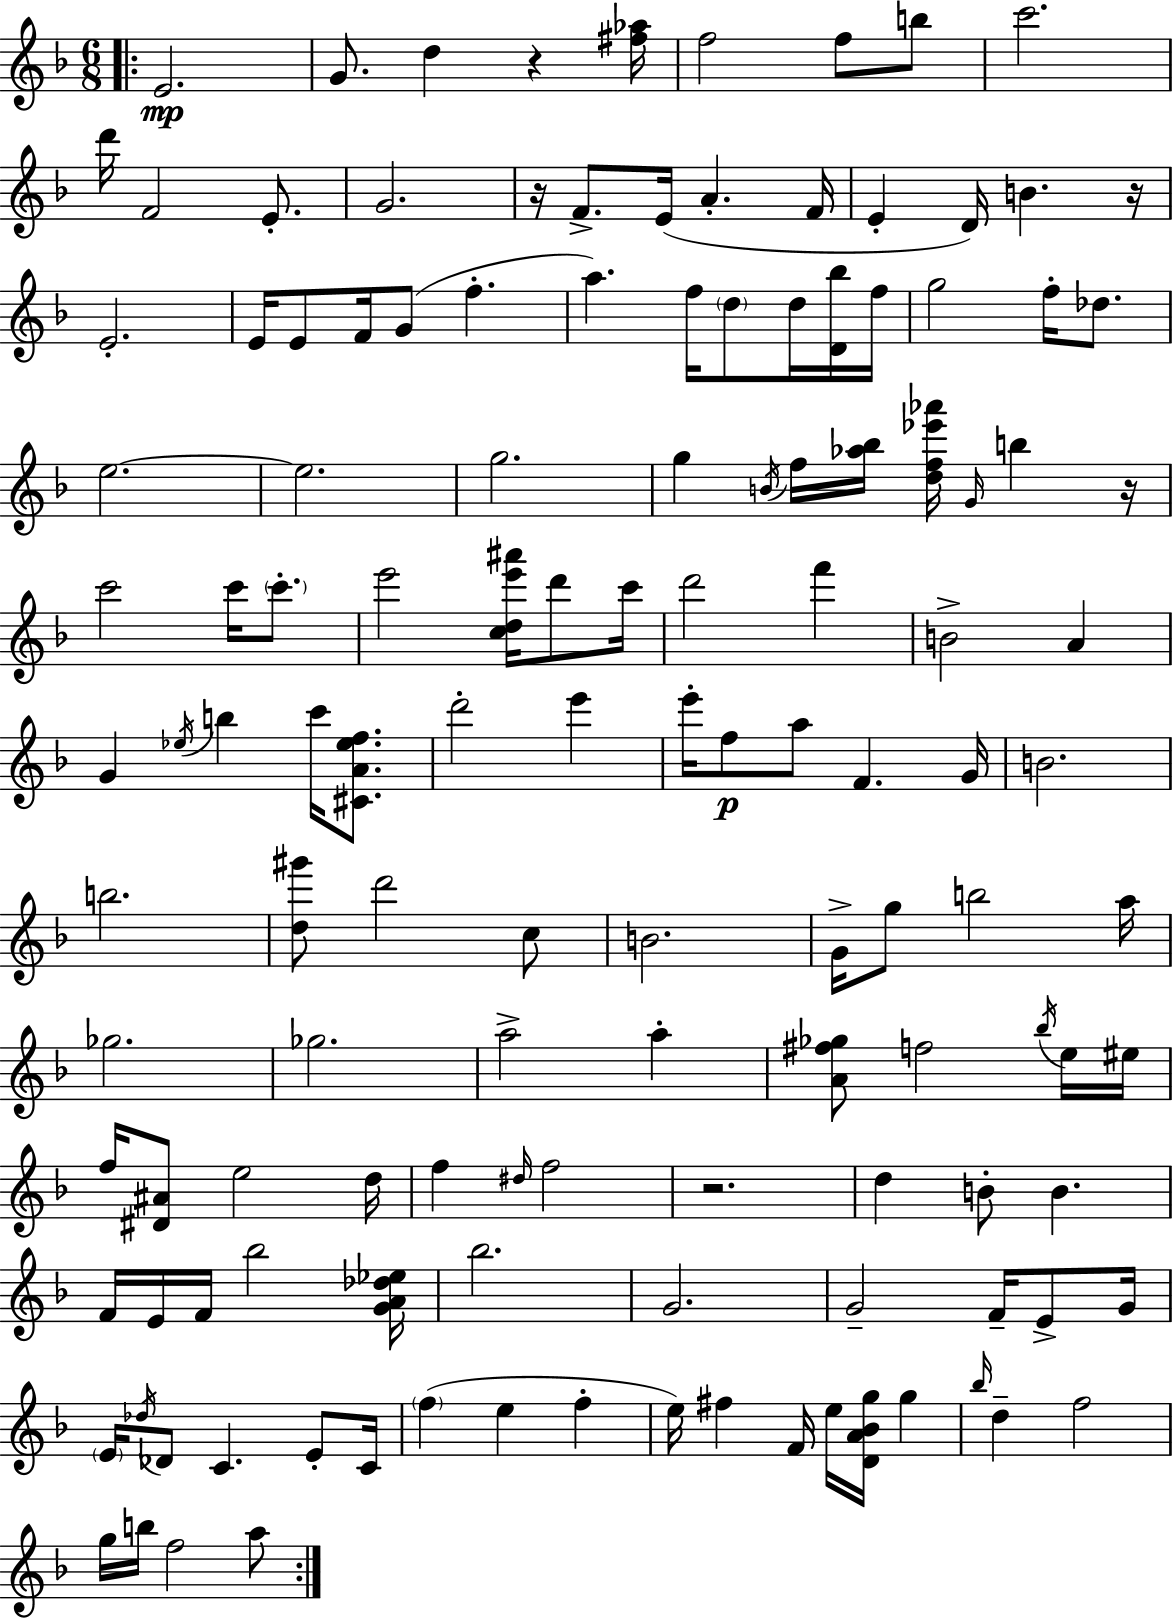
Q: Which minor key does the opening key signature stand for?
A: D minor